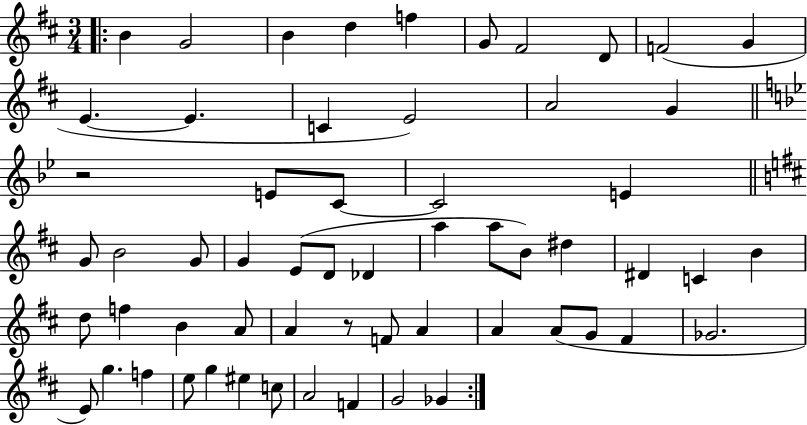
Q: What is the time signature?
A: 3/4